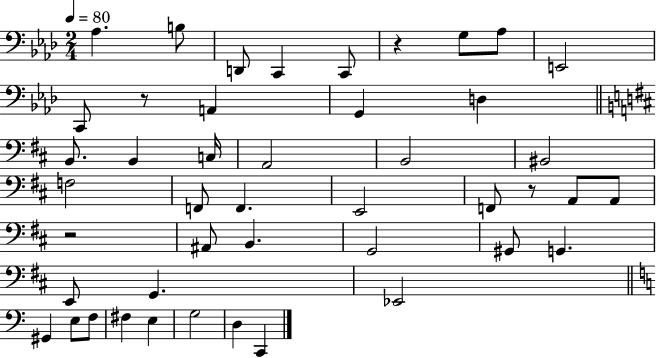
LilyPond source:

{
  \clef bass
  \numericTimeSignature
  \time 2/4
  \key aes \major
  \tempo 4 = 80
  aes4. b8 | d,8 c,4 c,8 | r4 g8 aes8 | e,2 | \break c,8 r8 a,4 | g,4 d4 | \bar "||" \break \key d \major b,8. b,4 c16 | a,2 | b,2 | bis,2 | \break f2 | f,8 f,4. | e,2 | f,8 r8 a,8 a,8 | \break r2 | ais,8 b,4. | g,2 | gis,8 g,4. | \break e,8 g,4. | ees,2 | \bar "||" \break \key a \minor gis,4 e8 f8 | fis4 e4 | g2 | d4 c,4 | \break \bar "|."
}